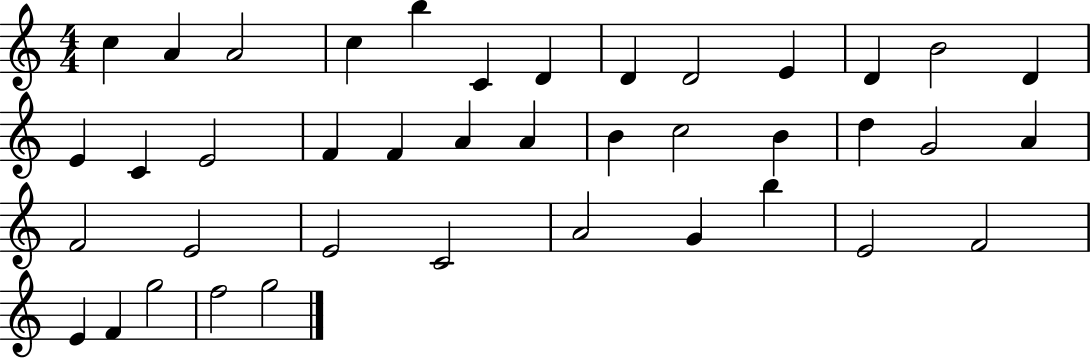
C5/q A4/q A4/h C5/q B5/q C4/q D4/q D4/q D4/h E4/q D4/q B4/h D4/q E4/q C4/q E4/h F4/q F4/q A4/q A4/q B4/q C5/h B4/q D5/q G4/h A4/q F4/h E4/h E4/h C4/h A4/h G4/q B5/q E4/h F4/h E4/q F4/q G5/h F5/h G5/h